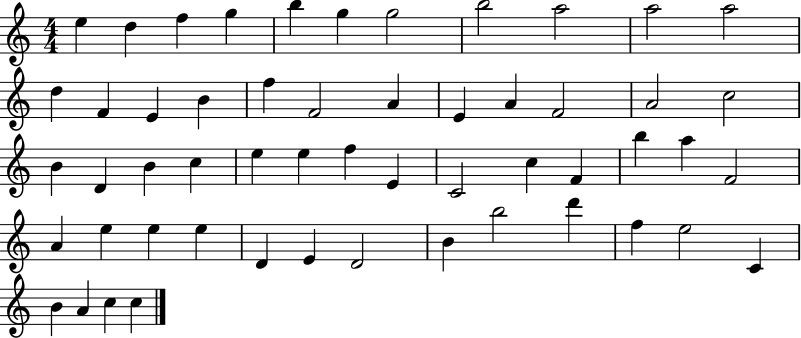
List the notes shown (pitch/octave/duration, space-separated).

E5/q D5/q F5/q G5/q B5/q G5/q G5/h B5/h A5/h A5/h A5/h D5/q F4/q E4/q B4/q F5/q F4/h A4/q E4/q A4/q F4/h A4/h C5/h B4/q D4/q B4/q C5/q E5/q E5/q F5/q E4/q C4/h C5/q F4/q B5/q A5/q F4/h A4/q E5/q E5/q E5/q D4/q E4/q D4/h B4/q B5/h D6/q F5/q E5/h C4/q B4/q A4/q C5/q C5/q